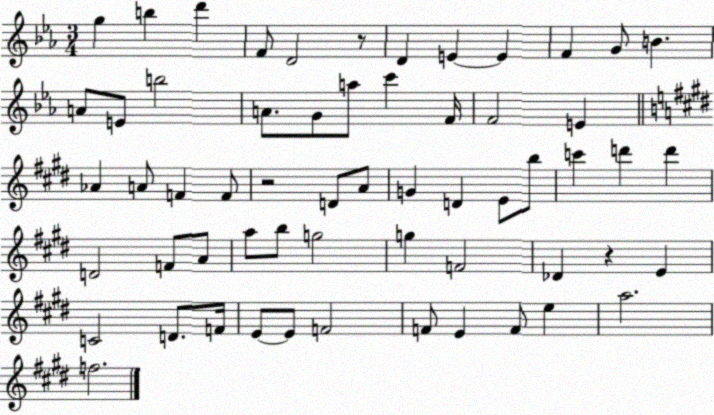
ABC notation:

X:1
T:
M:3/4
L:1/8
K:Eb
g2 =b2 d'2 | F D4 z | D2 =E2- =E2 | F2 G =B3 |
=A =E =b4 | =A3/2 G =a c'2 F/2 | F4 =E2 ||
K:E
_A2 =A =F2 =F | z4 =D A | =G2 =D2 E b | =c'2 =d'2 =d'2 |
=D4 =F A | a b =g4 | =g2 =F4 | _D2 z2 E2 |
=C4 =D3/2 =F/2 | E- E =F4 | =F E2 =F e2 | a6 |
=f6 |]